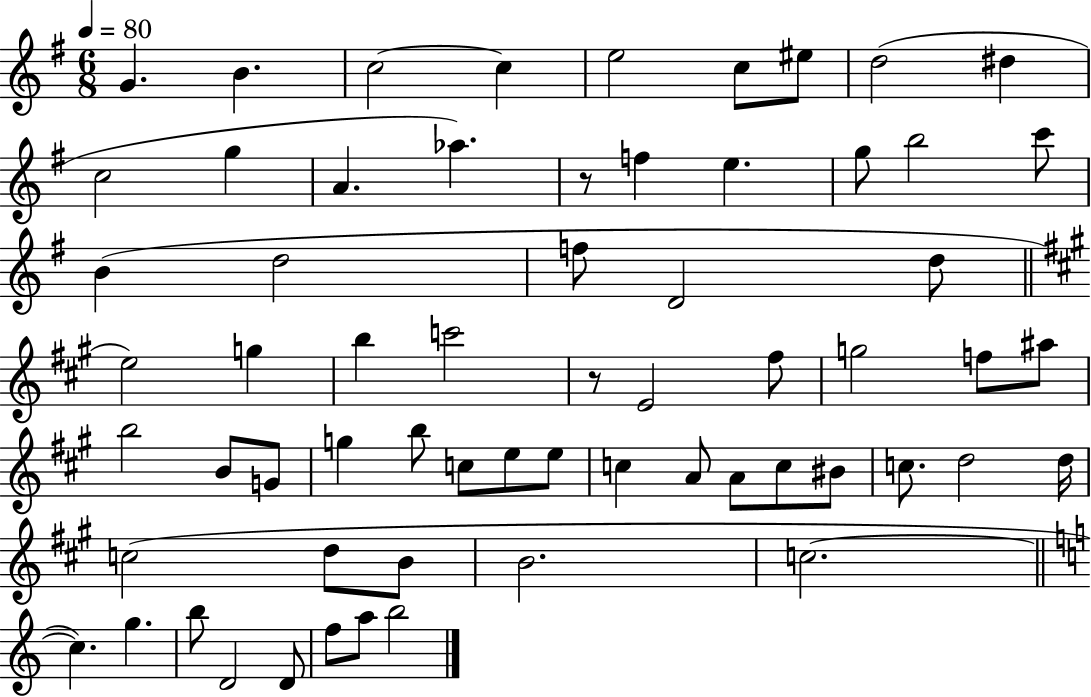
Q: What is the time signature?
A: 6/8